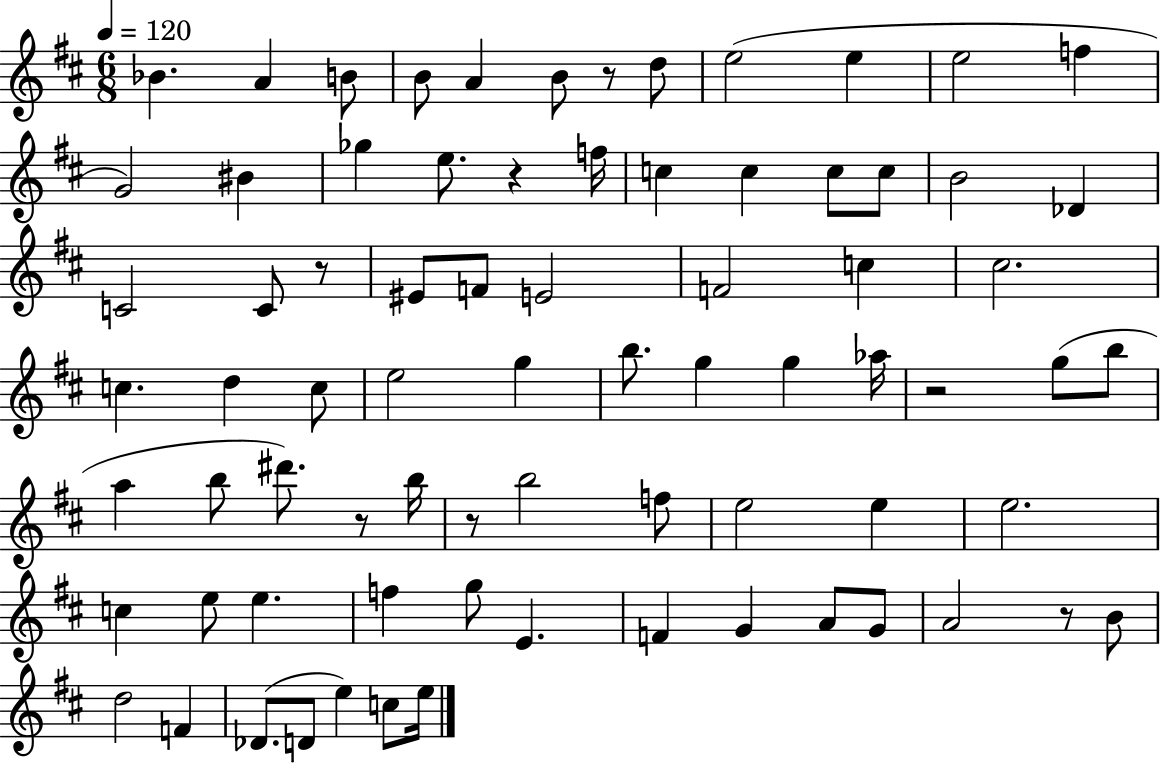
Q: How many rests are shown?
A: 7